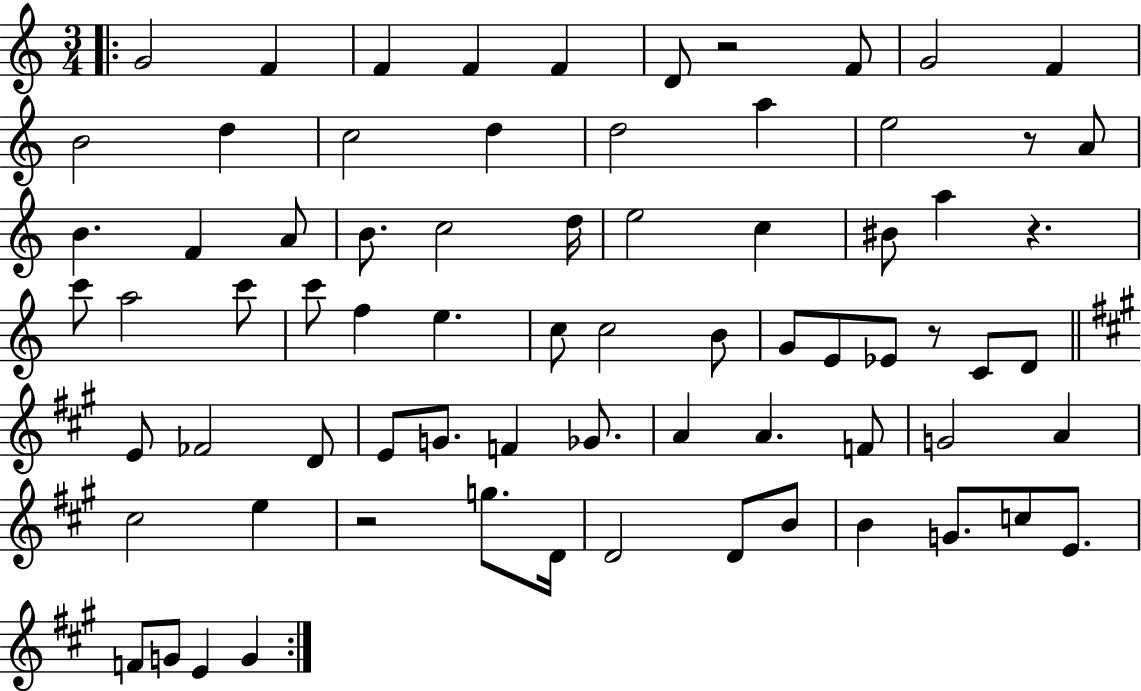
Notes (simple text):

G4/h F4/q F4/q F4/q F4/q D4/e R/h F4/e G4/h F4/q B4/h D5/q C5/h D5/q D5/h A5/q E5/h R/e A4/e B4/q. F4/q A4/e B4/e. C5/h D5/s E5/h C5/q B#4/e A5/q R/q. C6/e A5/h C6/e C6/e F5/q E5/q. C5/e C5/h B4/e G4/e E4/e Eb4/e R/e C4/e D4/e E4/e Fb4/h D4/e E4/e G4/e. F4/q Gb4/e. A4/q A4/q. F4/e G4/h A4/q C#5/h E5/q R/h G5/e. D4/s D4/h D4/e B4/e B4/q G4/e. C5/e E4/e. F4/e G4/e E4/q G4/q